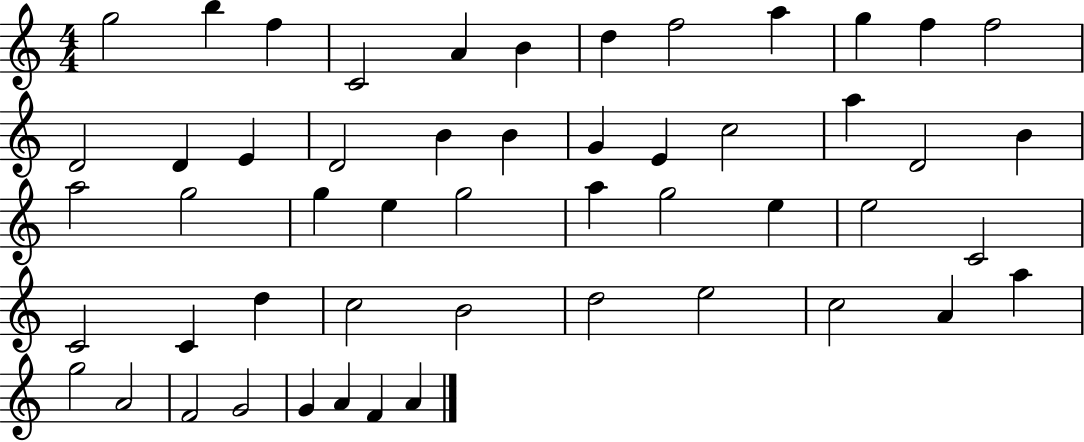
X:1
T:
M:4/4
L:1/8
K:C
g4 b2 f2 | C4 A2 B2 | d2 f4 a2 | g2 f2 f4 |
D4 D2 E2 | D4 B2 B2 | G2 E2 c4 | a2 D4 B2 |
a4 g4 | g2 e2 g4 | a2 g4 e2 | e4 C4 |
C4 C2 d2 | c4 B4 | d4 e4 | c4 A2 a2 |
g4 A4 | F4 G4 | G2 A2 F2 A2 |]